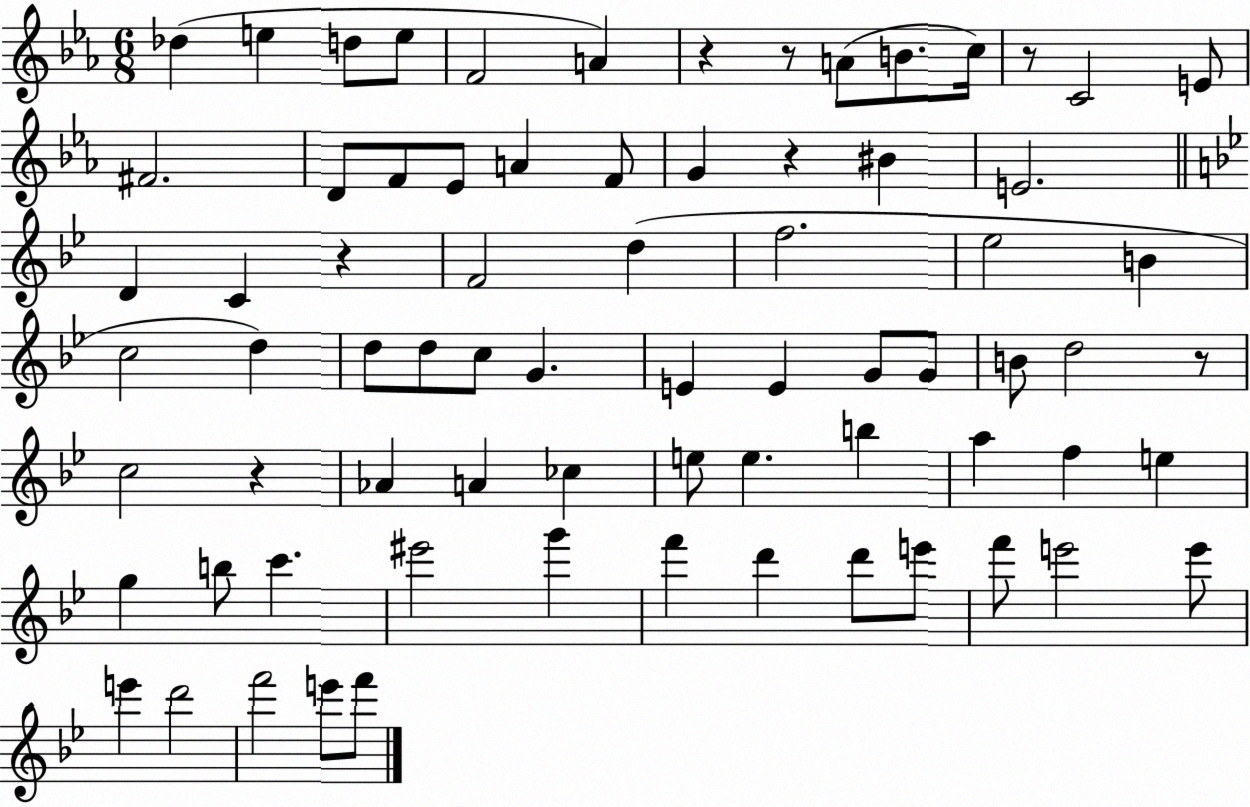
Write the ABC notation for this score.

X:1
T:
M:6/8
L:1/8
K:Eb
(_d2 =e2 =d =e | F4 =A2) | z2 z (=A =B3/2 c/2) | z C4 =E |
^F6 | D F E =A2 F | G2 z2 ^B2 | =E6 ||
K:Bb
D2 C2 z2 | F4 (d2 | f6 | e4 =B2 |
c4 d2) | d d c G3 | =E2 =E2 G G | =B d4 z |
c4 z2 | _A2 =A2 _c2 | =e =e3 =b2 | a2 f2 =e2 |
g2 =b c'3 | ^e'4 g'2 | f'2 d'2 d' =e' | f' =e'4 =e' |
=e'2 d'4 | f'4 =e' f' |]